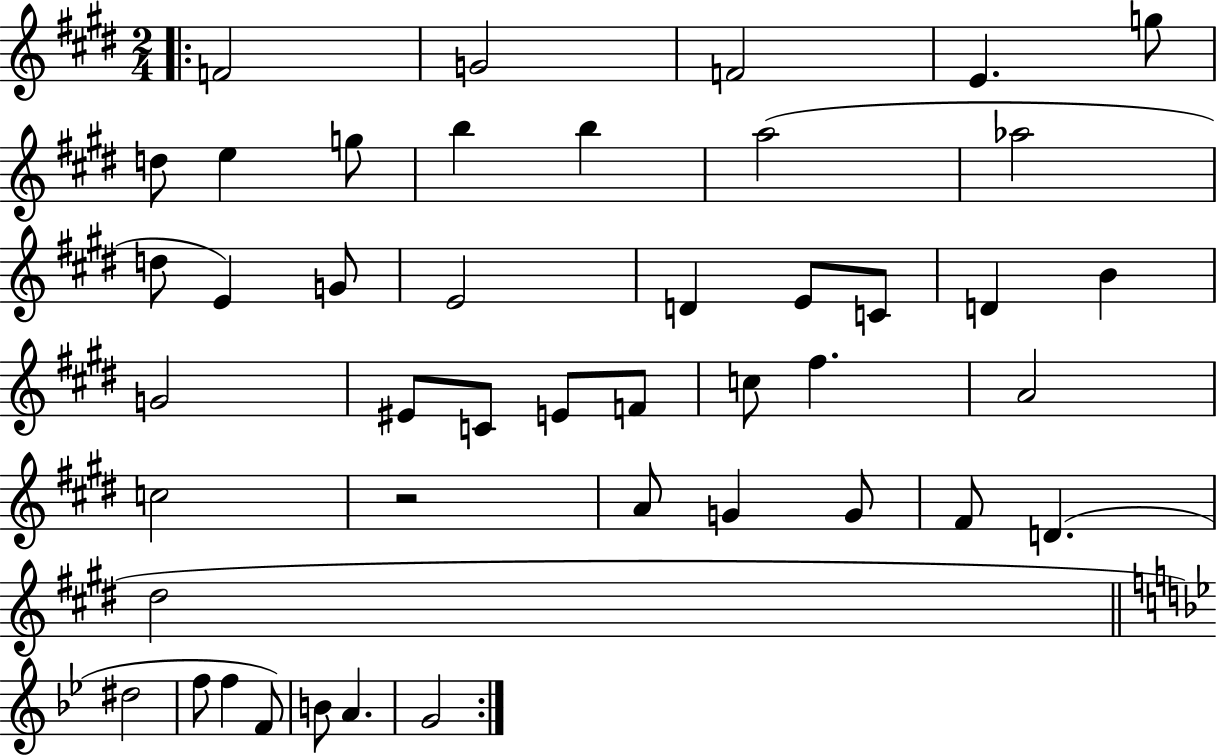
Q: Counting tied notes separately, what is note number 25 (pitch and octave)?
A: E4